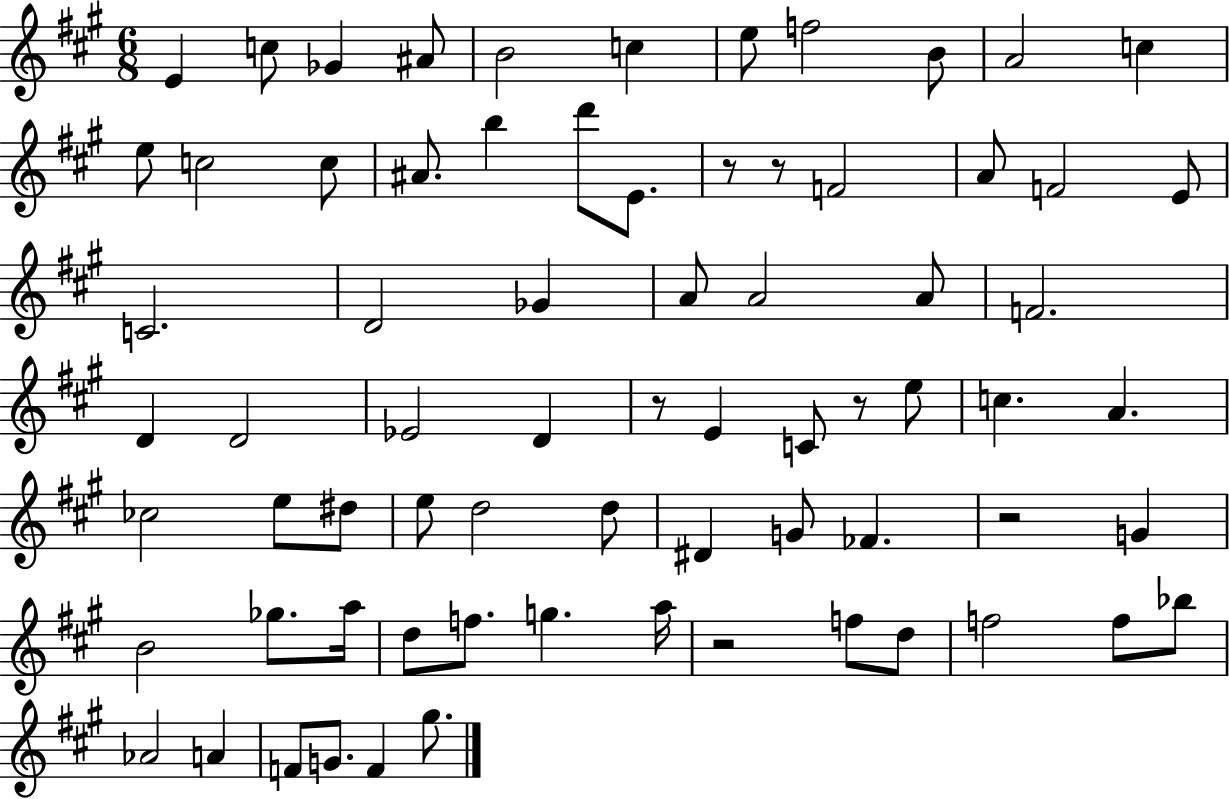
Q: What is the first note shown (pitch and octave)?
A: E4